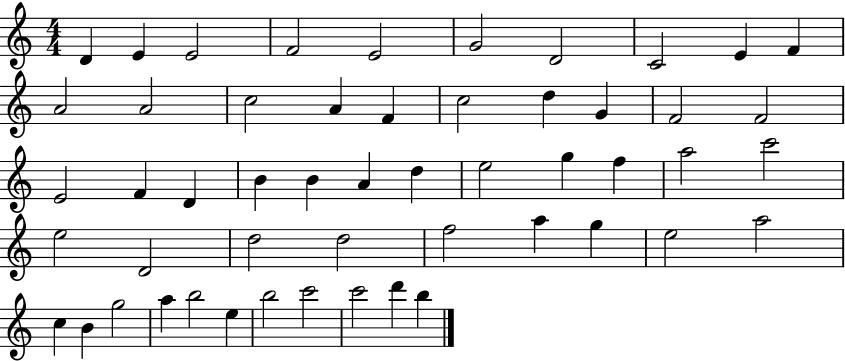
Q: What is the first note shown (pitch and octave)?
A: D4